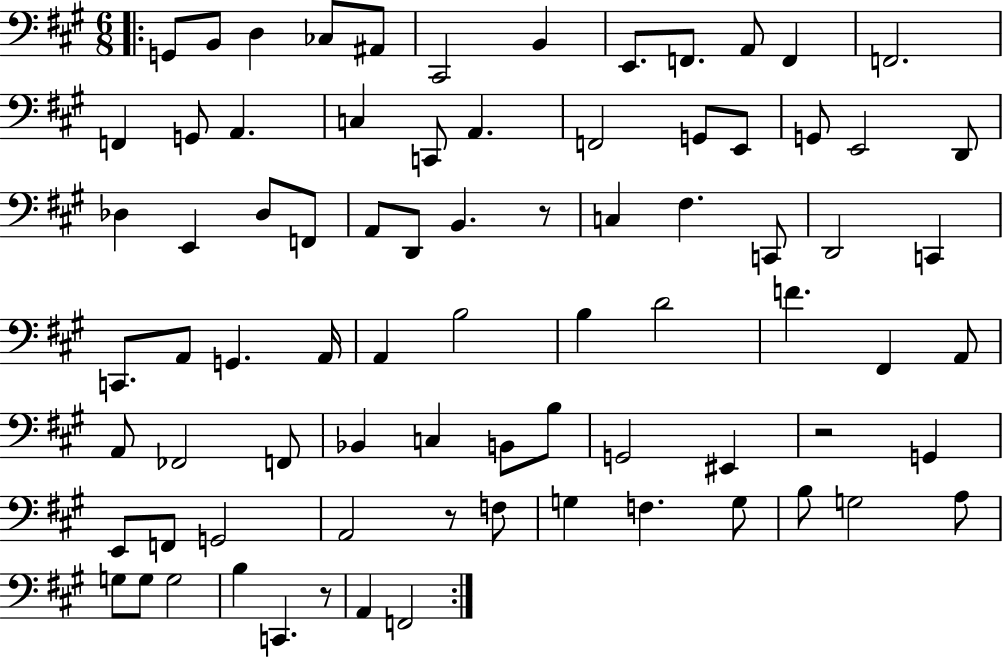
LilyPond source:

{
  \clef bass
  \numericTimeSignature
  \time 6/8
  \key a \major
  \repeat volta 2 { \bar ".|:" g,8 b,8 d4 ces8 ais,8 | cis,2 b,4 | e,8. f,8. a,8 f,4 | f,2. | \break f,4 g,8 a,4. | c4 c,8 a,4. | f,2 g,8 e,8 | g,8 e,2 d,8 | \break des4 e,4 des8 f,8 | a,8 d,8 b,4. r8 | c4 fis4. c,8 | d,2 c,4 | \break c,8. a,8 g,4. a,16 | a,4 b2 | b4 d'2 | f'4. fis,4 a,8 | \break a,8 fes,2 f,8 | bes,4 c4 b,8 b8 | g,2 eis,4 | r2 g,4 | \break e,8 f,8 g,2 | a,2 r8 f8 | g4 f4. g8 | b8 g2 a8 | \break g8 g8 g2 | b4 c,4. r8 | a,4 f,2 | }
}